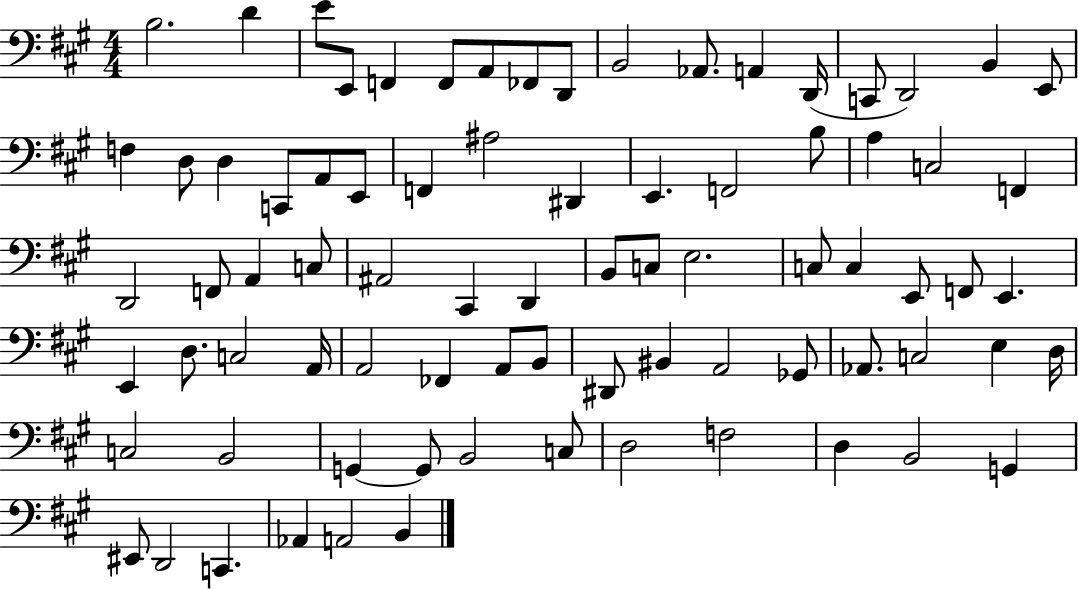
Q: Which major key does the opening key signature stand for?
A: A major